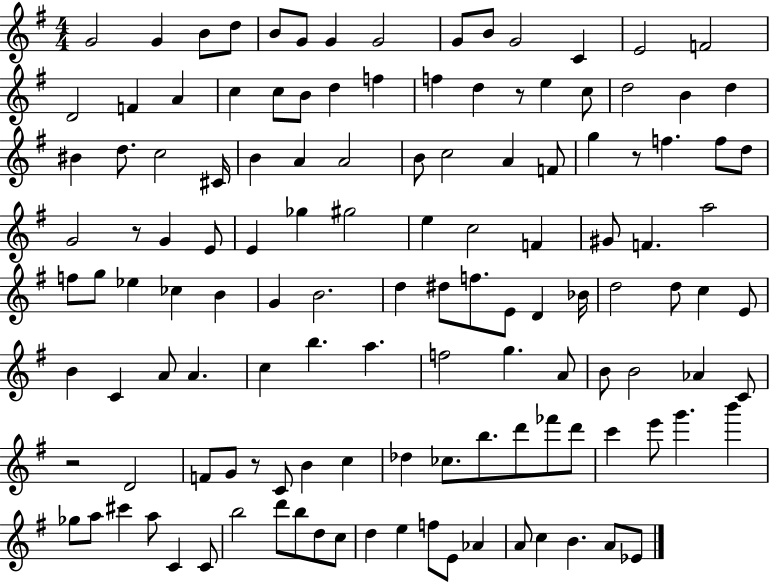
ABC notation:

X:1
T:
M:4/4
L:1/8
K:G
G4 G2 B d | B G G2 G4 | G B G4 C2 | E4 =F4 |
D4 =F2 A2 | c2 c B d2 =f2 | =f2 d2 z e2 c | d4 B2 d2 |
^B2 d3/2 c4 ^C/2 | B2 A2 A4 | B c4 A2 =F | g2 z =f3 =f d |
G4 z G2 E | E2 _g2 ^g4 | e2 c4 =F2 | ^G =F3 a4 |
=f g _e2 _c2 B2 | G2 B6 | d2 ^d =f3/2 E =D2 _B/2 | d4 d c2 E |
B2 C2 A A3 | c2 b3 a3 | =f4 g3 A | B B4 _A2 C |
z4 D4 | =F G z C B2 c2 | _d2 _c3/2 b3/2 =d' _f' =d' | c'2 e' g'3 b'2 |
_g a ^c'2 a =C2 =C | b4 d' b d c | d2 e2 =f E _A2 | A c2 B3 A _E |]